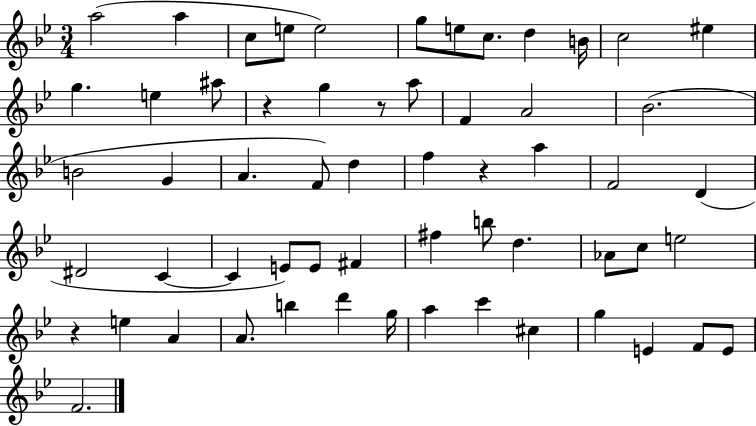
X:1
T:
M:3/4
L:1/8
K:Bb
(a4 a2 | c =e =e4) | g =e c3/2 d2 =B/2 | c4 ^e2 |
g3 =e2 ^a | z2 g2 z a | F2 A4 | (B6 |
=B4 G2 | A3 F) d2 | f2 z2 a2 | F4 (D2 |
^D4 C2- | C2 =E) =E ^F2 | ^f2 =b d3 | _A c =e4 |
z2 =e2 A2 | A3/2 =b2 d'2 g/2 | a2 c'2 ^c2 | g2 =E2 F =E |
F6 |]